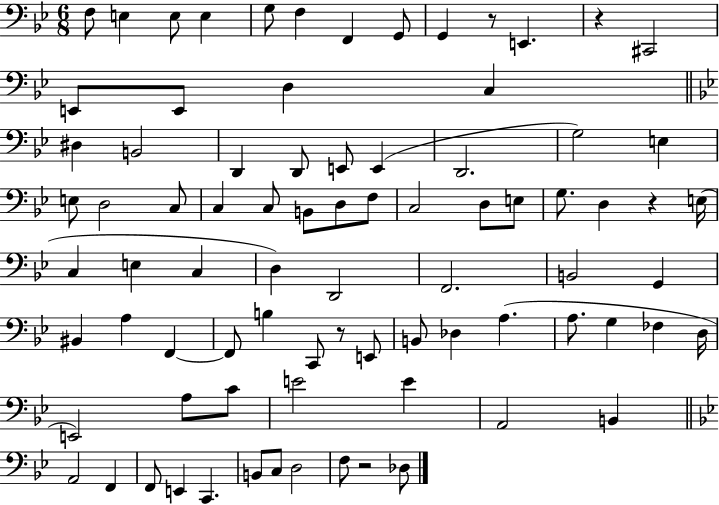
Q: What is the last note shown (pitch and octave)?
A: Db3